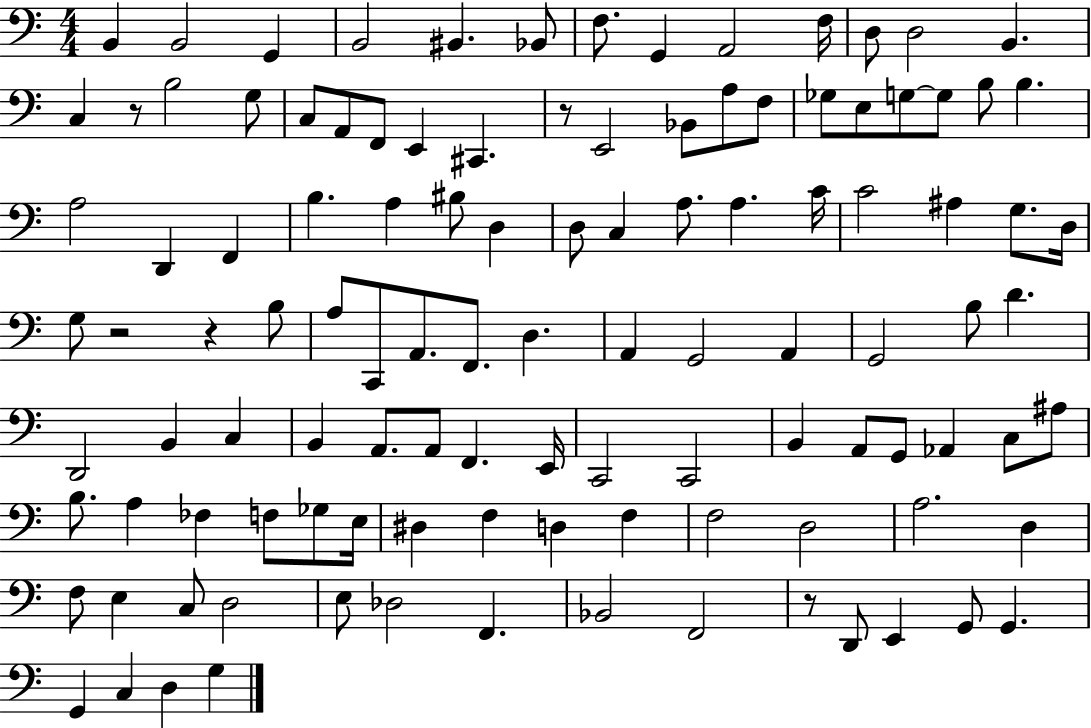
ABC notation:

X:1
T:
M:4/4
L:1/8
K:C clef=bass
B,,2 B,,4 G,,2 | B,,4 ^B,,3 _B,, | F,3/2 G,,2 A,,4 F,/2 | D, D,4 B,,3 |
C,2 z B,4 G, | C, A,, F,, E,,2 ^C,,3 | z E,,4 _B,, A, F, | _G, E, =G,- =G, B, B,3 |
A,4 D,,2 F,,2 | B,3 A,2 ^B, D,2 | D, C,2 A,3/2 A,3 C/2 | C4 ^A,2 G,3/2 D,/2 |
G, z4 z2 B, | A, C,, A,,3/2 F,,3/2 D,3 | A,,2 G,,4 A,,2 | G,,4 B, D3 |
D,,4 B,,2 C,2 | B,,2 A,,3/2 A,, F,,3 E,,/2 | C,,4 C,,4 | B,,2 A,, G,, _A,,2 C, ^A, |
B,3/2 A,2 _F,2 =F, _G, E,/2 | ^D,2 F,2 =D,2 F,2 | F,4 D,4 | A,6 D,2 |
F, E,2 C, D,4 | E, _D,4 F,,3 | _B,,4 F,,4 | z D,, E,,2 G,, G,,3 |
G,,2 C,2 D,2 G,2 |]